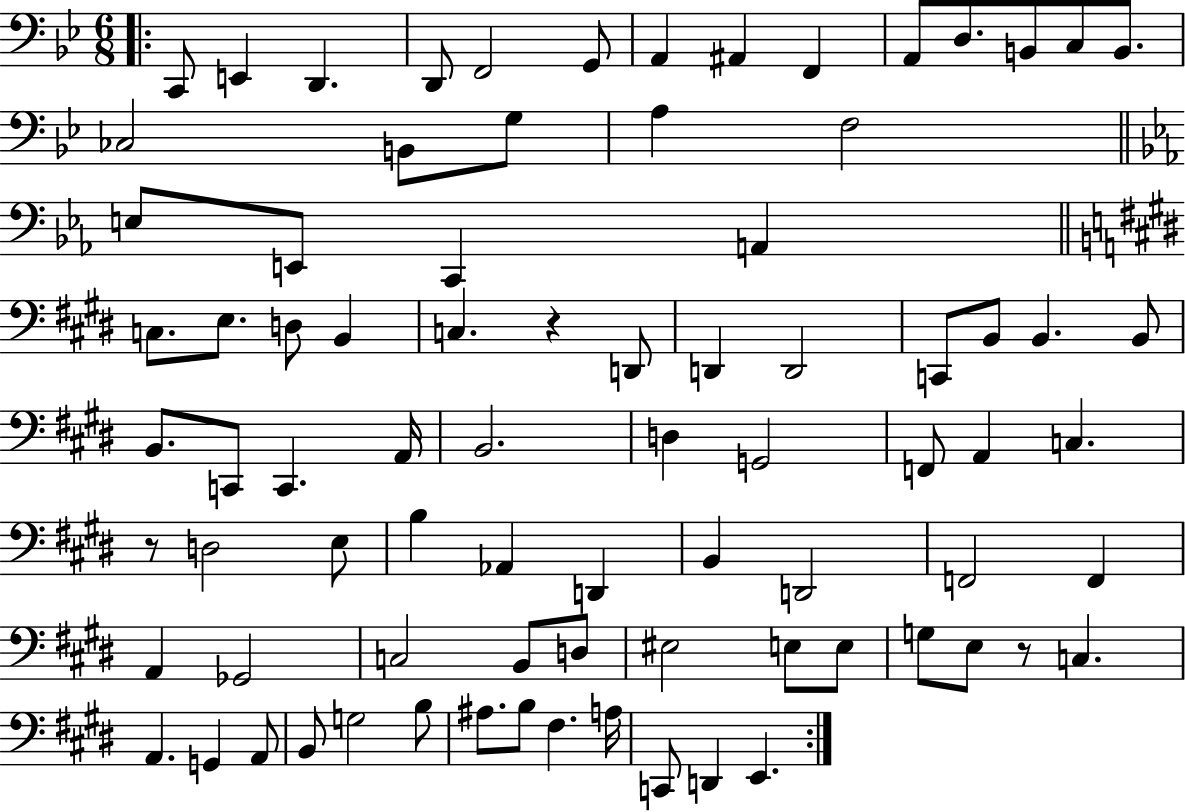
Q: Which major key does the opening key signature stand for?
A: Bb major